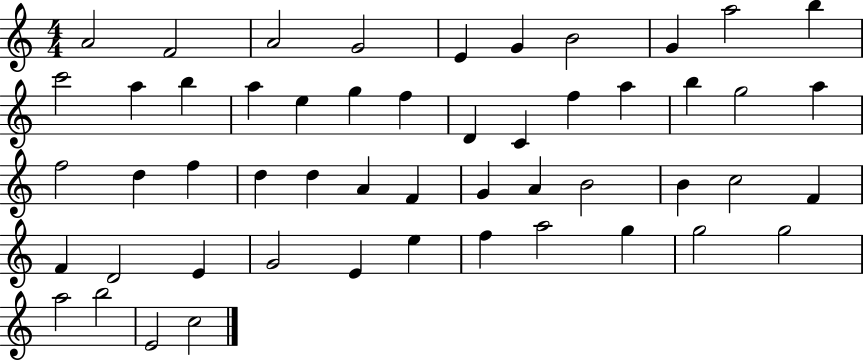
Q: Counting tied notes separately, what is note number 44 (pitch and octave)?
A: F5